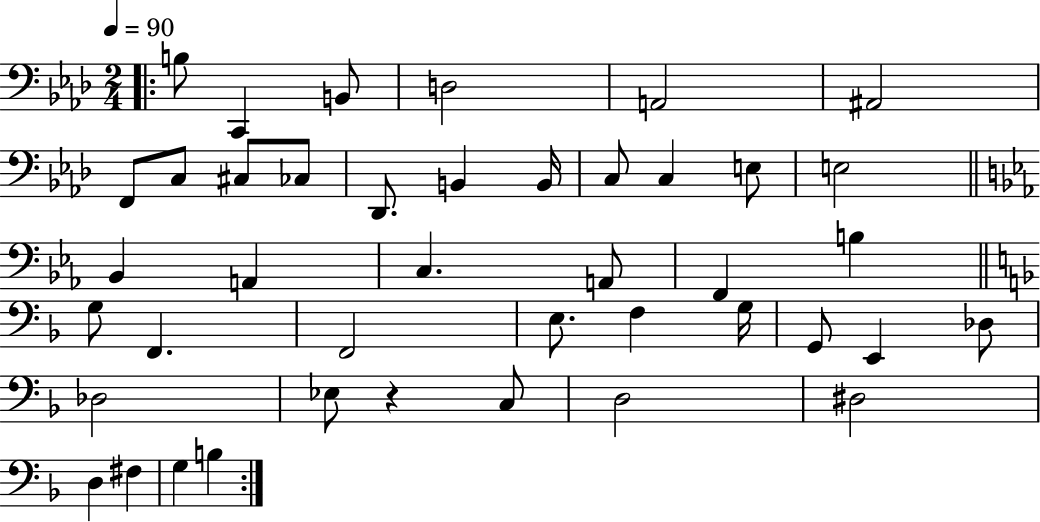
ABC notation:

X:1
T:
M:2/4
L:1/8
Q:1/4=90
K:Ab clef=bass
|: =B, C,,2 =B,, | =D,4 | =A,,4 | ^A,,4 |
F,, C, ^C, _C, | D,,3/2 =B,,2 =B,,/2 | C, C,2 =E, | =E,4 ||
K:Eb clef=bass
B,,2 =A,,2 | C,3 =A,, | F,,2 =B,2 ||
K:Dm clef=bass
G, F,,3 | F,,4 | E,3/2 F,2 G,/2 | G,, E,,2 _D, |
_D,4 | _E, z2 C, | D,4 | ^D,4 |
D,2 ^F,2 | G,2 =B,2 :|